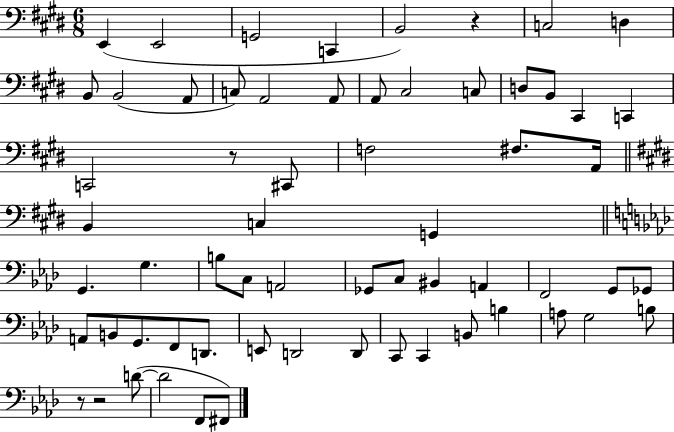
E2/q E2/h G2/h C2/q B2/h R/q C3/h D3/q B2/e B2/h A2/e C3/e A2/h A2/e A2/e C#3/h C3/e D3/e B2/e C#2/q C2/q C2/h R/e C#2/e F3/h F#3/e. A2/s B2/q C3/q G2/q G2/q. G3/q. B3/e C3/e A2/h Gb2/e C3/e B#2/q A2/q F2/h G2/e Gb2/e A2/e B2/e G2/e. F2/e D2/e. E2/e D2/h D2/e C2/e C2/q B2/e B3/q A3/e G3/h B3/e R/e R/h D4/e D4/h F2/e F#2/e